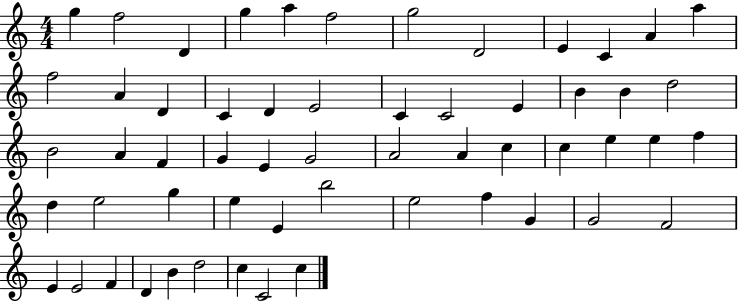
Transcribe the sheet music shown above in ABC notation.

X:1
T:
M:4/4
L:1/8
K:C
g2 f4 D2 | g2 a2 f4 | g4 D4 | E2 C2 A2 a2 |
f4 A2 D2 | C2 D2 E4 | C2 C4 E2 | B2 B2 d4 |
B4 A2 F2 | G2 E2 G4 | A4 A2 c2 | c2 e2 e2 f2 |
d2 e4 g2 | e2 E2 b4 | e4 f2 G2 | G4 F4 |
E2 E4 F2 | D2 B2 d4 | c2 C4 c2 |]